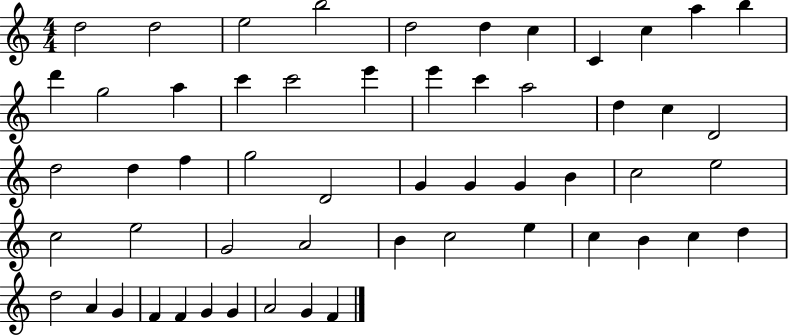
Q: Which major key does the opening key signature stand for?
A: C major